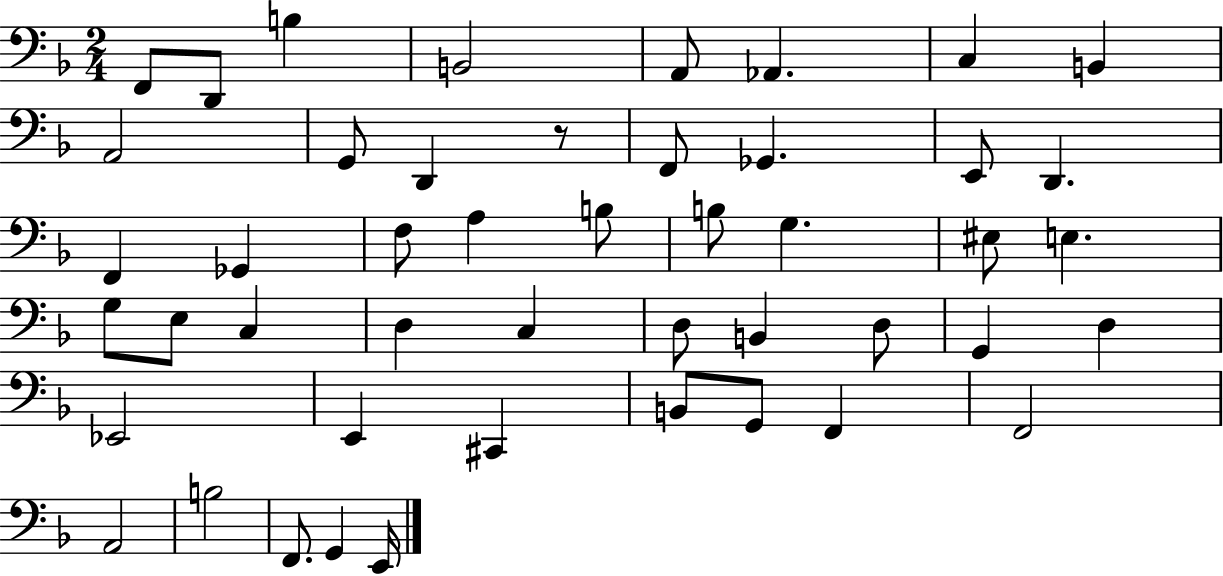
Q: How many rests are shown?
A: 1